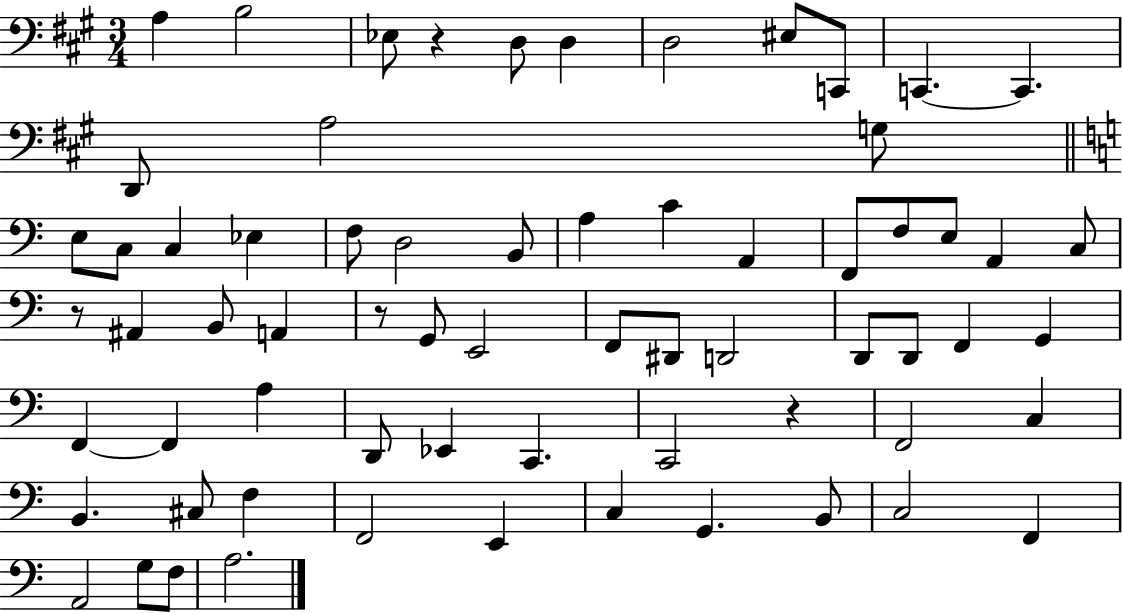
X:1
T:
M:3/4
L:1/8
K:A clef=bass
A,2 B,4 | _E, z2 D, D,2 | D,4 ^E, =C,, | =C,,3- =C,,3 |
D,, A,4 =G, ||
K:C clef=bass
E, C, C,2 _E,2 | F, D,4 B,, | A,2 C2 A,,2 | F,, F, E, A,,2 C, |
z ^A,,2 B,, =A,,2 | z G,, E,,4 | F,, ^D,, =D,,4 | D,, D,, F,,2 G,,2 |
F,,2- F,,2 A,2 | D,, _E,,2 C,,3 | C,,4 z2 | F,,4 C,2 |
B,,3 ^C, F,2 | F,,4 E,,2 | C,2 G,,3 B,, | C,4 F,,2 |
A,,4 G, F, | A,6 |]